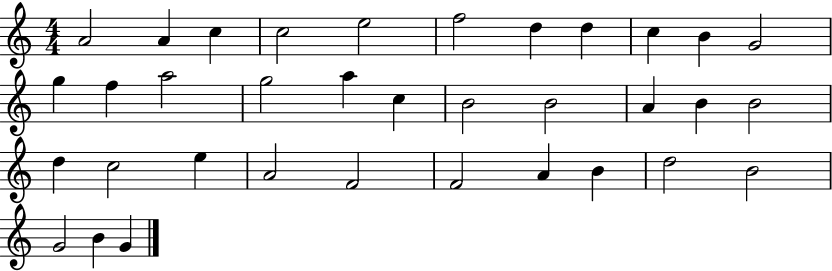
{
  \clef treble
  \numericTimeSignature
  \time 4/4
  \key c \major
  a'2 a'4 c''4 | c''2 e''2 | f''2 d''4 d''4 | c''4 b'4 g'2 | \break g''4 f''4 a''2 | g''2 a''4 c''4 | b'2 b'2 | a'4 b'4 b'2 | \break d''4 c''2 e''4 | a'2 f'2 | f'2 a'4 b'4 | d''2 b'2 | \break g'2 b'4 g'4 | \bar "|."
}